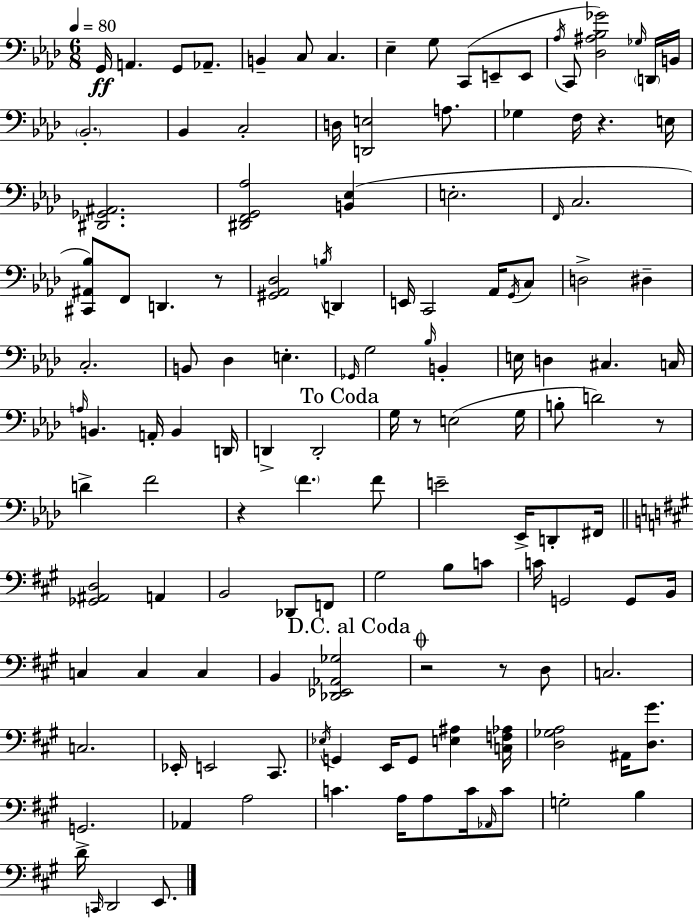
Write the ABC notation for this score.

X:1
T:
M:6/8
L:1/8
Q:1/4=80
K:Fm clef=bass
!ff!G,,/2 =A,,3 G,, !tenuto!_A,,3/2 | !tenuto!=B,,2 C, C,3 | !tenuto!E,2 G, (C,, !tenuto!=E,, =E,, | {/A,/2} C,, [D,^A,B,_G]4) {_G,/2} =D,,/2 =B,,/2 |
.B,,6 | B,,2 .C,4 | =D,/2 [=D,,=E,]4 =A,3/2 | _G,2 F,/2 z3 =E,/2 |
[^D,,_G,,^A,,]6 | [^D,,F,,G,,A,]4 ([=B,,E,]2 | .=E,6 | {F,,/2} C,6 |
[^C,,^A,,B,]) F,, =D,,3 z | [^G,,A,,D,]4 {/=B,/2} =D,,2 | =E,,/2 C,,4 A,,/2 {/G,,/2} C, | !accent!=D,4 !tenuto!^D,2 |
.C,6 | =B,, D,2 .=E,3 | {_G,,/2} =G,4 {B,/2} .=B,,2 | =E,/2 =D,2 ^C,3 =C,/2 |
{=A,/2} =B,,3 .=A,,/2 =B,,2 =D,,/2 | !accent!=D,,2 .=D,,4 "^To Coda"| G,/2 z (=E,4 G,/2 | .=B, =D4) z |
!accent!=D2 F4 | z2 F3 F | !tenuto!=E4 !accent!_E,,/2 .=D,, ^F,,/2 ||
K:A clef=bass
[_G,,^A,,D,]4 =A,,2 | B,,4 _D,, =F,, | G,4 B, =C | =C/2 =G,,4 =G,, B,,/2 |
=C,2 =C,2 =C,2 | B,,2 [_D,,_E,,_A,,_G,]4 "^D.C. al Coda"| !coda!z4 z D, | =C,6 |
=C,6 | ._E,,/2 =E,,4 C,,3/2 | {/_E,/2} =G,,2 =E,,/2 =G,, [=E,^A,]2 [=C,=F,_A,]/2 | [D,_G,A,]4 ^A,,/2 [D,^G]3/2 |
!accent!=G,,6 | _A,,2 =A,4 | =C3 A,/2 A, =C/2 {_A,,/2} =C | .=G,4 B,2 |
D/2 {=C,,/2} D,,4 E,,3/2 |]